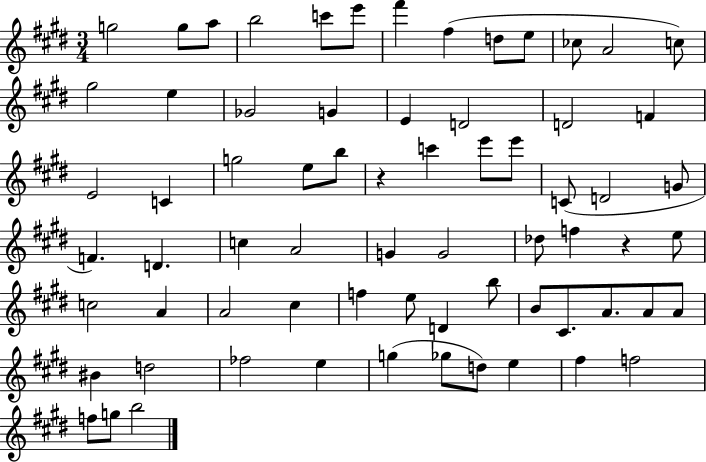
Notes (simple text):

G5/h G5/e A5/e B5/h C6/e E6/e F#6/q F#5/q D5/e E5/e Cb5/e A4/h C5/e G#5/h E5/q Gb4/h G4/q E4/q D4/h D4/h F4/q E4/h C4/q G5/h E5/e B5/e R/q C6/q E6/e E6/e C4/e D4/h G4/e F4/q. D4/q. C5/q A4/h G4/q G4/h Db5/e F5/q R/q E5/e C5/h A4/q A4/h C#5/q F5/q E5/e D4/q B5/e B4/e C#4/e. A4/e. A4/e A4/e B#4/q D5/h Fb5/h E5/q G5/q Gb5/e D5/e E5/q F#5/q F5/h F5/e G5/e B5/h